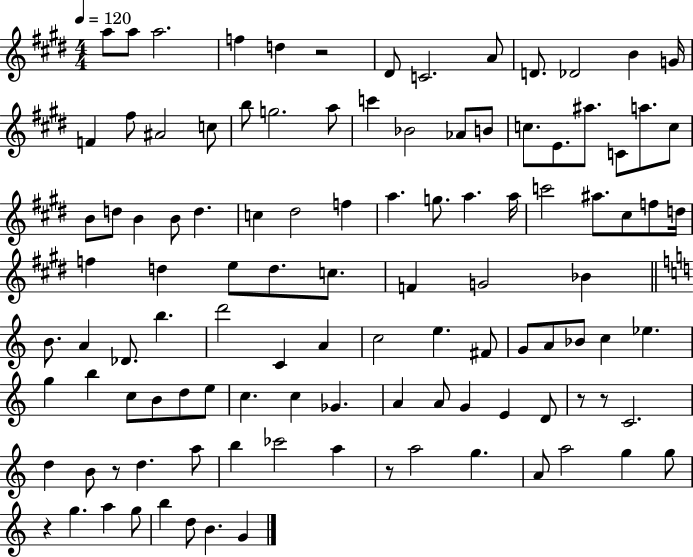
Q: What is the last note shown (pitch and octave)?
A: G4